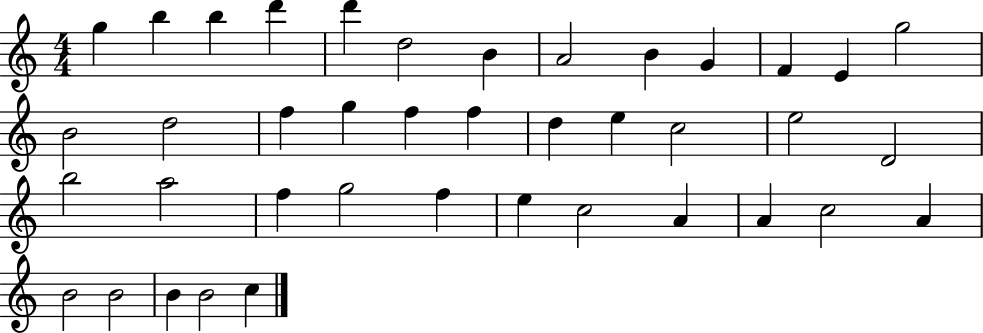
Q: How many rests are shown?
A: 0